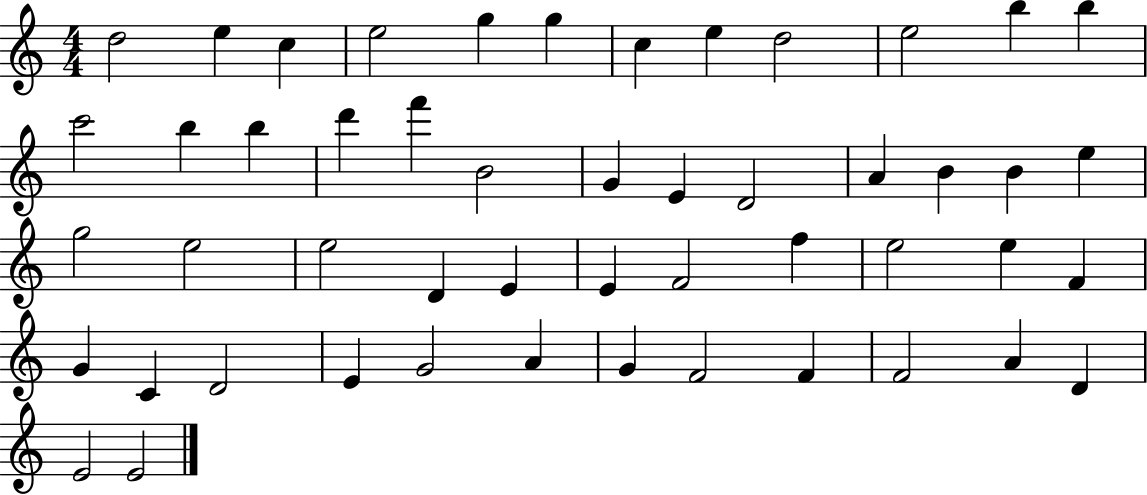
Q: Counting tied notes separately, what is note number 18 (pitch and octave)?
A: B4